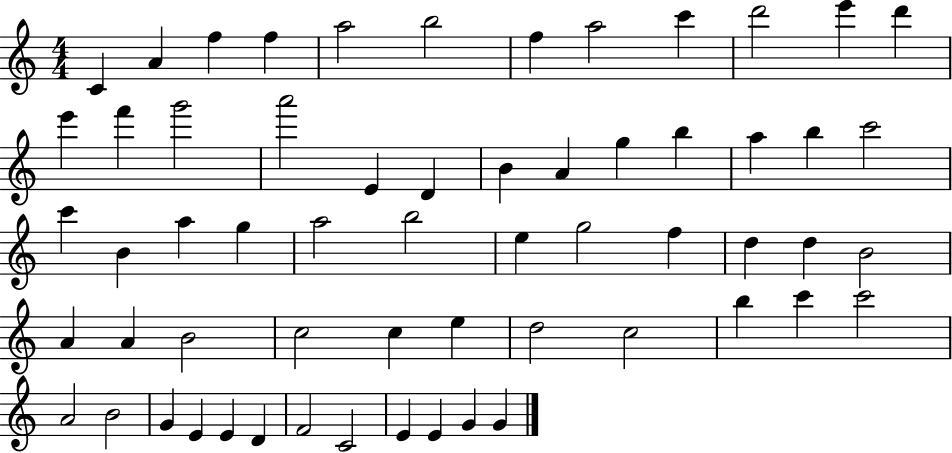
{
  \clef treble
  \numericTimeSignature
  \time 4/4
  \key c \major
  c'4 a'4 f''4 f''4 | a''2 b''2 | f''4 a''2 c'''4 | d'''2 e'''4 d'''4 | \break e'''4 f'''4 g'''2 | a'''2 e'4 d'4 | b'4 a'4 g''4 b''4 | a''4 b''4 c'''2 | \break c'''4 b'4 a''4 g''4 | a''2 b''2 | e''4 g''2 f''4 | d''4 d''4 b'2 | \break a'4 a'4 b'2 | c''2 c''4 e''4 | d''2 c''2 | b''4 c'''4 c'''2 | \break a'2 b'2 | g'4 e'4 e'4 d'4 | f'2 c'2 | e'4 e'4 g'4 g'4 | \break \bar "|."
}